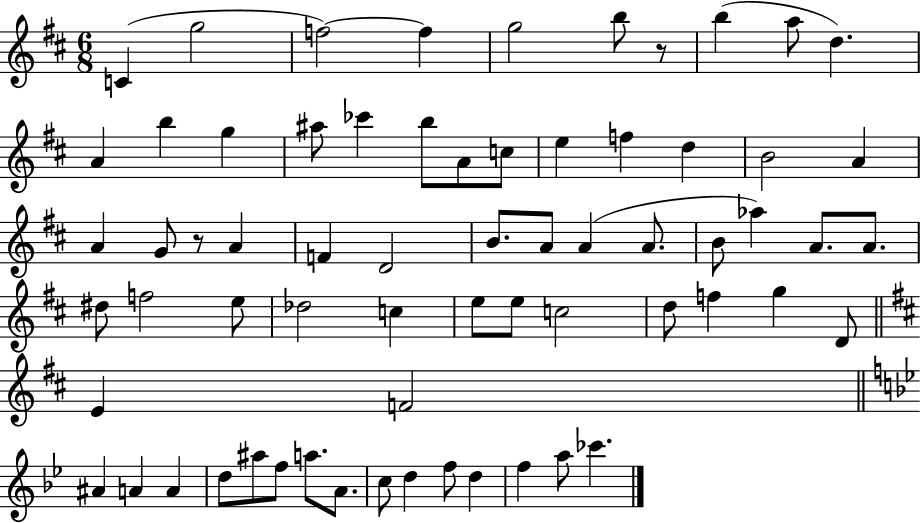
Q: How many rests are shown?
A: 2